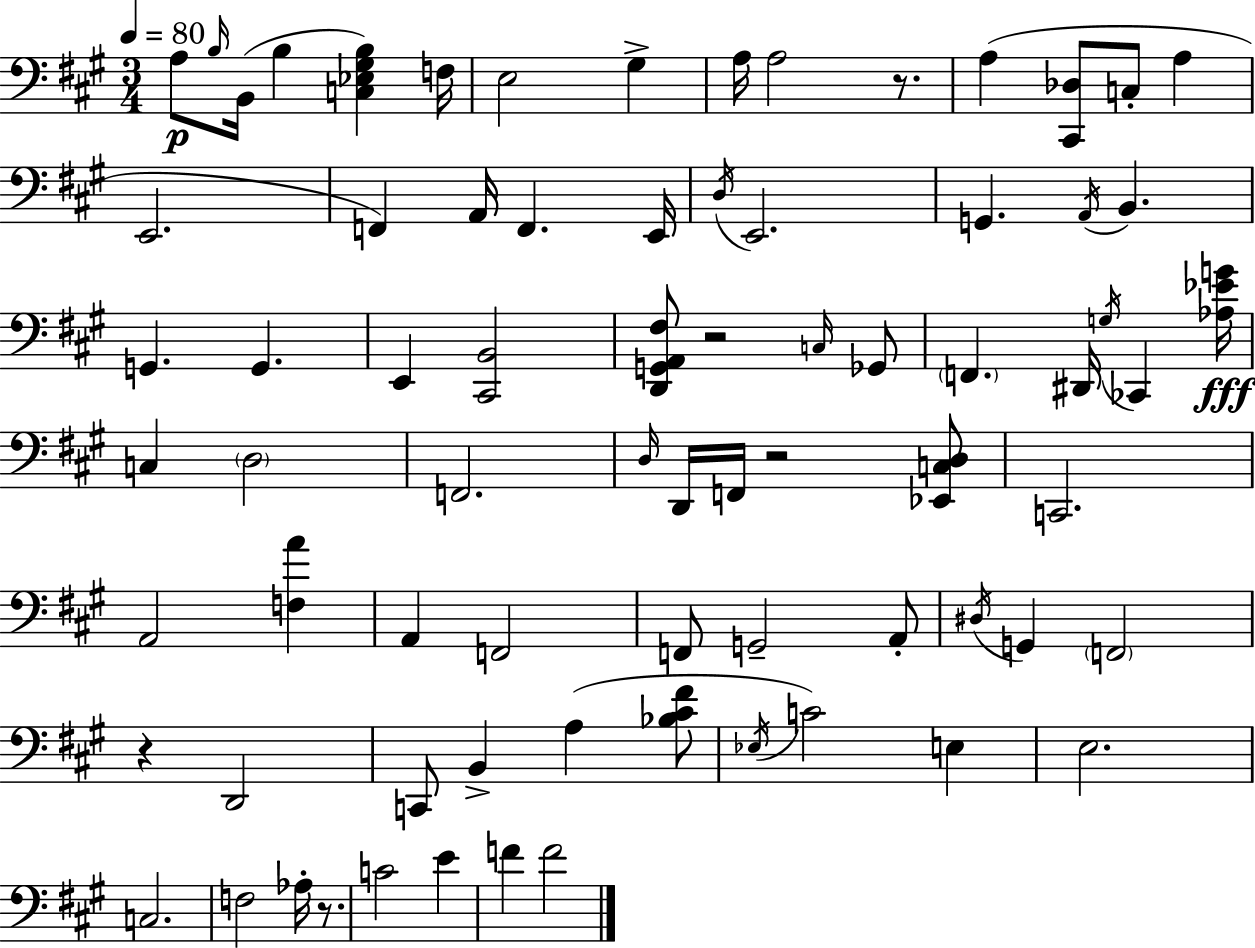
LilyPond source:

{
  \clef bass
  \numericTimeSignature
  \time 3/4
  \key a \major
  \tempo 4 = 80
  a8\p \grace { b16 } b,16( b4 <c ees gis b>4) f16 | e2 gis4-> | a16 a2 r8. | a4( <cis, des>8 c8-. a4 | \break e,2. | f,4) a,16 f,4. e,16 | \acciaccatura { d16 } e,2. | g,4. \acciaccatura { a,16 } b,4. | \break g,4. g,4. | e,4 <cis, b,>2 | <d, g, a, fis>8 r2 \grace { c16 } ges,8 | \parenthesize f,4. dis,16 \acciaccatura { g16 } ces,4 <aes ees' g'>16\fff | \break c4 \parenthesize d2 | f,2. | \grace { d16 } d,16 f,16 r2 <ees, c d>8 | c,2. | \break a,2 <f a'>4 | a,4 f,2 | f,8 g,2-- a,8-. | \acciaccatura { dis16 } g,4 \parenthesize f,2 | \break r4 d,2 | c,8 b,4-> a4( <bes cis' fis'>8 | \acciaccatura { ees16 }) c'2 e4 | e2. | \break c2. | f2 aes16-. r8. | c'2 e'4 | f'4 f'2 | \break \bar "|."
}